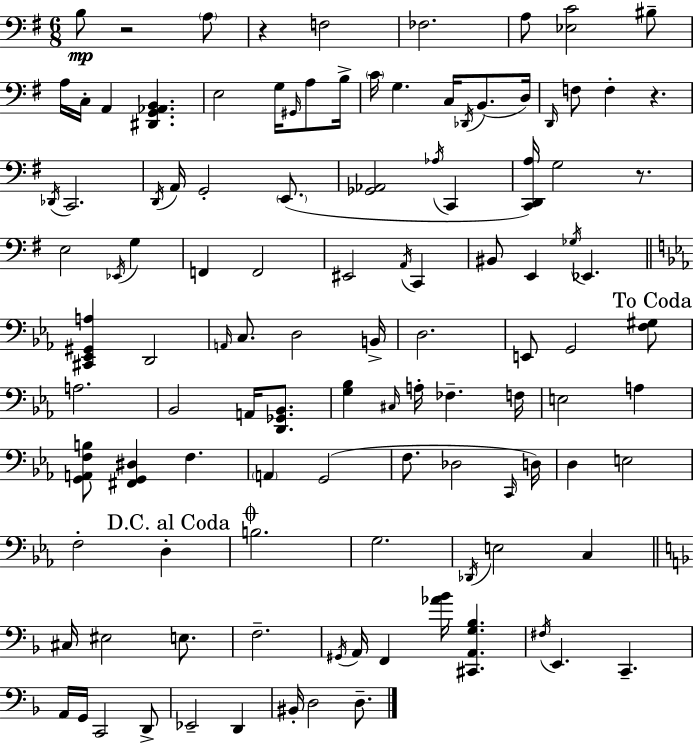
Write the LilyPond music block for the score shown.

{
  \clef bass
  \numericTimeSignature
  \time 6/8
  \key e \minor
  b8\mp r2 \parenthesize a8 | r4 f2 | fes2. | a8 <ees c'>2 bis8-- | \break a16 c16-. a,4 <dis, g, aes, b,>4. | e2 g16 \grace { gis,16 } a8 b16-> | \parenthesize c'16 g4. c16 \acciaccatura { des,16 }( b,8. d16) | \grace { d,16 } f8 f4-. r4. | \break \acciaccatura { des,16 } c,2. | \acciaccatura { d,16 } a,16 g,2-. \parenthesize e,8.( | <ges, aes,>2 \acciaccatura { aes16 } c,4 | <c, d, a>16) g2 r8. | \break e2 \acciaccatura { ees,16 } g4 | f,4 f,2 | eis,2 \acciaccatura { a,16 } c,4 | bis,8 e,4 \acciaccatura { ges16 } ees,4. | \break \bar "||" \break \key ees \major <cis, ees, gis, a>4 d,2 | \grace { a,16 } c8. d2 b,16-> | d2. | e,8 g,2 <f gis>8 | \break \once \override Score.RehearsalMark.break-visibility = #begin-of-line-invisible \once \override Score.RehearsalMark.self-alignment-X = #RIGHT \mark "To Coda" a2. | bes,2 a,16 <d, ges, bes,>8. | <g bes>4 \grace { cis16 } a16-. fes4.-- f16 | e2 a4 | \break <g, a, f b>8 <fis, g, dis>4 f4. | \parenthesize a,4 g,2( | f8. des2 \grace { c,16 } d16) | d4 e2 | \break f2-. d4-. | \once \override Score.RehearsalMark.break-visibility = #begin-of-line-invisible \once \override Score.RehearsalMark.self-alignment-X = #RIGHT \mark "D.C. al Coda" <>^\markup { \musicglyph "scripts.coda" } b2. | g2. | \acciaccatura { des,16 } e2 c4 | \break \bar "||" \break \key d \minor cis16 eis2 e8. | f2.-- | \acciaccatura { gis,16 } a,16 f,4 <aes' bes'>16 <cis, a, g bes>4. | \acciaccatura { fis16 } e,4. c,4.-- | \break a,16 g,16 c,2 d,8-> | ees,2-- d,4 | bis,16-. d2 d8.-- | \bar "|."
}